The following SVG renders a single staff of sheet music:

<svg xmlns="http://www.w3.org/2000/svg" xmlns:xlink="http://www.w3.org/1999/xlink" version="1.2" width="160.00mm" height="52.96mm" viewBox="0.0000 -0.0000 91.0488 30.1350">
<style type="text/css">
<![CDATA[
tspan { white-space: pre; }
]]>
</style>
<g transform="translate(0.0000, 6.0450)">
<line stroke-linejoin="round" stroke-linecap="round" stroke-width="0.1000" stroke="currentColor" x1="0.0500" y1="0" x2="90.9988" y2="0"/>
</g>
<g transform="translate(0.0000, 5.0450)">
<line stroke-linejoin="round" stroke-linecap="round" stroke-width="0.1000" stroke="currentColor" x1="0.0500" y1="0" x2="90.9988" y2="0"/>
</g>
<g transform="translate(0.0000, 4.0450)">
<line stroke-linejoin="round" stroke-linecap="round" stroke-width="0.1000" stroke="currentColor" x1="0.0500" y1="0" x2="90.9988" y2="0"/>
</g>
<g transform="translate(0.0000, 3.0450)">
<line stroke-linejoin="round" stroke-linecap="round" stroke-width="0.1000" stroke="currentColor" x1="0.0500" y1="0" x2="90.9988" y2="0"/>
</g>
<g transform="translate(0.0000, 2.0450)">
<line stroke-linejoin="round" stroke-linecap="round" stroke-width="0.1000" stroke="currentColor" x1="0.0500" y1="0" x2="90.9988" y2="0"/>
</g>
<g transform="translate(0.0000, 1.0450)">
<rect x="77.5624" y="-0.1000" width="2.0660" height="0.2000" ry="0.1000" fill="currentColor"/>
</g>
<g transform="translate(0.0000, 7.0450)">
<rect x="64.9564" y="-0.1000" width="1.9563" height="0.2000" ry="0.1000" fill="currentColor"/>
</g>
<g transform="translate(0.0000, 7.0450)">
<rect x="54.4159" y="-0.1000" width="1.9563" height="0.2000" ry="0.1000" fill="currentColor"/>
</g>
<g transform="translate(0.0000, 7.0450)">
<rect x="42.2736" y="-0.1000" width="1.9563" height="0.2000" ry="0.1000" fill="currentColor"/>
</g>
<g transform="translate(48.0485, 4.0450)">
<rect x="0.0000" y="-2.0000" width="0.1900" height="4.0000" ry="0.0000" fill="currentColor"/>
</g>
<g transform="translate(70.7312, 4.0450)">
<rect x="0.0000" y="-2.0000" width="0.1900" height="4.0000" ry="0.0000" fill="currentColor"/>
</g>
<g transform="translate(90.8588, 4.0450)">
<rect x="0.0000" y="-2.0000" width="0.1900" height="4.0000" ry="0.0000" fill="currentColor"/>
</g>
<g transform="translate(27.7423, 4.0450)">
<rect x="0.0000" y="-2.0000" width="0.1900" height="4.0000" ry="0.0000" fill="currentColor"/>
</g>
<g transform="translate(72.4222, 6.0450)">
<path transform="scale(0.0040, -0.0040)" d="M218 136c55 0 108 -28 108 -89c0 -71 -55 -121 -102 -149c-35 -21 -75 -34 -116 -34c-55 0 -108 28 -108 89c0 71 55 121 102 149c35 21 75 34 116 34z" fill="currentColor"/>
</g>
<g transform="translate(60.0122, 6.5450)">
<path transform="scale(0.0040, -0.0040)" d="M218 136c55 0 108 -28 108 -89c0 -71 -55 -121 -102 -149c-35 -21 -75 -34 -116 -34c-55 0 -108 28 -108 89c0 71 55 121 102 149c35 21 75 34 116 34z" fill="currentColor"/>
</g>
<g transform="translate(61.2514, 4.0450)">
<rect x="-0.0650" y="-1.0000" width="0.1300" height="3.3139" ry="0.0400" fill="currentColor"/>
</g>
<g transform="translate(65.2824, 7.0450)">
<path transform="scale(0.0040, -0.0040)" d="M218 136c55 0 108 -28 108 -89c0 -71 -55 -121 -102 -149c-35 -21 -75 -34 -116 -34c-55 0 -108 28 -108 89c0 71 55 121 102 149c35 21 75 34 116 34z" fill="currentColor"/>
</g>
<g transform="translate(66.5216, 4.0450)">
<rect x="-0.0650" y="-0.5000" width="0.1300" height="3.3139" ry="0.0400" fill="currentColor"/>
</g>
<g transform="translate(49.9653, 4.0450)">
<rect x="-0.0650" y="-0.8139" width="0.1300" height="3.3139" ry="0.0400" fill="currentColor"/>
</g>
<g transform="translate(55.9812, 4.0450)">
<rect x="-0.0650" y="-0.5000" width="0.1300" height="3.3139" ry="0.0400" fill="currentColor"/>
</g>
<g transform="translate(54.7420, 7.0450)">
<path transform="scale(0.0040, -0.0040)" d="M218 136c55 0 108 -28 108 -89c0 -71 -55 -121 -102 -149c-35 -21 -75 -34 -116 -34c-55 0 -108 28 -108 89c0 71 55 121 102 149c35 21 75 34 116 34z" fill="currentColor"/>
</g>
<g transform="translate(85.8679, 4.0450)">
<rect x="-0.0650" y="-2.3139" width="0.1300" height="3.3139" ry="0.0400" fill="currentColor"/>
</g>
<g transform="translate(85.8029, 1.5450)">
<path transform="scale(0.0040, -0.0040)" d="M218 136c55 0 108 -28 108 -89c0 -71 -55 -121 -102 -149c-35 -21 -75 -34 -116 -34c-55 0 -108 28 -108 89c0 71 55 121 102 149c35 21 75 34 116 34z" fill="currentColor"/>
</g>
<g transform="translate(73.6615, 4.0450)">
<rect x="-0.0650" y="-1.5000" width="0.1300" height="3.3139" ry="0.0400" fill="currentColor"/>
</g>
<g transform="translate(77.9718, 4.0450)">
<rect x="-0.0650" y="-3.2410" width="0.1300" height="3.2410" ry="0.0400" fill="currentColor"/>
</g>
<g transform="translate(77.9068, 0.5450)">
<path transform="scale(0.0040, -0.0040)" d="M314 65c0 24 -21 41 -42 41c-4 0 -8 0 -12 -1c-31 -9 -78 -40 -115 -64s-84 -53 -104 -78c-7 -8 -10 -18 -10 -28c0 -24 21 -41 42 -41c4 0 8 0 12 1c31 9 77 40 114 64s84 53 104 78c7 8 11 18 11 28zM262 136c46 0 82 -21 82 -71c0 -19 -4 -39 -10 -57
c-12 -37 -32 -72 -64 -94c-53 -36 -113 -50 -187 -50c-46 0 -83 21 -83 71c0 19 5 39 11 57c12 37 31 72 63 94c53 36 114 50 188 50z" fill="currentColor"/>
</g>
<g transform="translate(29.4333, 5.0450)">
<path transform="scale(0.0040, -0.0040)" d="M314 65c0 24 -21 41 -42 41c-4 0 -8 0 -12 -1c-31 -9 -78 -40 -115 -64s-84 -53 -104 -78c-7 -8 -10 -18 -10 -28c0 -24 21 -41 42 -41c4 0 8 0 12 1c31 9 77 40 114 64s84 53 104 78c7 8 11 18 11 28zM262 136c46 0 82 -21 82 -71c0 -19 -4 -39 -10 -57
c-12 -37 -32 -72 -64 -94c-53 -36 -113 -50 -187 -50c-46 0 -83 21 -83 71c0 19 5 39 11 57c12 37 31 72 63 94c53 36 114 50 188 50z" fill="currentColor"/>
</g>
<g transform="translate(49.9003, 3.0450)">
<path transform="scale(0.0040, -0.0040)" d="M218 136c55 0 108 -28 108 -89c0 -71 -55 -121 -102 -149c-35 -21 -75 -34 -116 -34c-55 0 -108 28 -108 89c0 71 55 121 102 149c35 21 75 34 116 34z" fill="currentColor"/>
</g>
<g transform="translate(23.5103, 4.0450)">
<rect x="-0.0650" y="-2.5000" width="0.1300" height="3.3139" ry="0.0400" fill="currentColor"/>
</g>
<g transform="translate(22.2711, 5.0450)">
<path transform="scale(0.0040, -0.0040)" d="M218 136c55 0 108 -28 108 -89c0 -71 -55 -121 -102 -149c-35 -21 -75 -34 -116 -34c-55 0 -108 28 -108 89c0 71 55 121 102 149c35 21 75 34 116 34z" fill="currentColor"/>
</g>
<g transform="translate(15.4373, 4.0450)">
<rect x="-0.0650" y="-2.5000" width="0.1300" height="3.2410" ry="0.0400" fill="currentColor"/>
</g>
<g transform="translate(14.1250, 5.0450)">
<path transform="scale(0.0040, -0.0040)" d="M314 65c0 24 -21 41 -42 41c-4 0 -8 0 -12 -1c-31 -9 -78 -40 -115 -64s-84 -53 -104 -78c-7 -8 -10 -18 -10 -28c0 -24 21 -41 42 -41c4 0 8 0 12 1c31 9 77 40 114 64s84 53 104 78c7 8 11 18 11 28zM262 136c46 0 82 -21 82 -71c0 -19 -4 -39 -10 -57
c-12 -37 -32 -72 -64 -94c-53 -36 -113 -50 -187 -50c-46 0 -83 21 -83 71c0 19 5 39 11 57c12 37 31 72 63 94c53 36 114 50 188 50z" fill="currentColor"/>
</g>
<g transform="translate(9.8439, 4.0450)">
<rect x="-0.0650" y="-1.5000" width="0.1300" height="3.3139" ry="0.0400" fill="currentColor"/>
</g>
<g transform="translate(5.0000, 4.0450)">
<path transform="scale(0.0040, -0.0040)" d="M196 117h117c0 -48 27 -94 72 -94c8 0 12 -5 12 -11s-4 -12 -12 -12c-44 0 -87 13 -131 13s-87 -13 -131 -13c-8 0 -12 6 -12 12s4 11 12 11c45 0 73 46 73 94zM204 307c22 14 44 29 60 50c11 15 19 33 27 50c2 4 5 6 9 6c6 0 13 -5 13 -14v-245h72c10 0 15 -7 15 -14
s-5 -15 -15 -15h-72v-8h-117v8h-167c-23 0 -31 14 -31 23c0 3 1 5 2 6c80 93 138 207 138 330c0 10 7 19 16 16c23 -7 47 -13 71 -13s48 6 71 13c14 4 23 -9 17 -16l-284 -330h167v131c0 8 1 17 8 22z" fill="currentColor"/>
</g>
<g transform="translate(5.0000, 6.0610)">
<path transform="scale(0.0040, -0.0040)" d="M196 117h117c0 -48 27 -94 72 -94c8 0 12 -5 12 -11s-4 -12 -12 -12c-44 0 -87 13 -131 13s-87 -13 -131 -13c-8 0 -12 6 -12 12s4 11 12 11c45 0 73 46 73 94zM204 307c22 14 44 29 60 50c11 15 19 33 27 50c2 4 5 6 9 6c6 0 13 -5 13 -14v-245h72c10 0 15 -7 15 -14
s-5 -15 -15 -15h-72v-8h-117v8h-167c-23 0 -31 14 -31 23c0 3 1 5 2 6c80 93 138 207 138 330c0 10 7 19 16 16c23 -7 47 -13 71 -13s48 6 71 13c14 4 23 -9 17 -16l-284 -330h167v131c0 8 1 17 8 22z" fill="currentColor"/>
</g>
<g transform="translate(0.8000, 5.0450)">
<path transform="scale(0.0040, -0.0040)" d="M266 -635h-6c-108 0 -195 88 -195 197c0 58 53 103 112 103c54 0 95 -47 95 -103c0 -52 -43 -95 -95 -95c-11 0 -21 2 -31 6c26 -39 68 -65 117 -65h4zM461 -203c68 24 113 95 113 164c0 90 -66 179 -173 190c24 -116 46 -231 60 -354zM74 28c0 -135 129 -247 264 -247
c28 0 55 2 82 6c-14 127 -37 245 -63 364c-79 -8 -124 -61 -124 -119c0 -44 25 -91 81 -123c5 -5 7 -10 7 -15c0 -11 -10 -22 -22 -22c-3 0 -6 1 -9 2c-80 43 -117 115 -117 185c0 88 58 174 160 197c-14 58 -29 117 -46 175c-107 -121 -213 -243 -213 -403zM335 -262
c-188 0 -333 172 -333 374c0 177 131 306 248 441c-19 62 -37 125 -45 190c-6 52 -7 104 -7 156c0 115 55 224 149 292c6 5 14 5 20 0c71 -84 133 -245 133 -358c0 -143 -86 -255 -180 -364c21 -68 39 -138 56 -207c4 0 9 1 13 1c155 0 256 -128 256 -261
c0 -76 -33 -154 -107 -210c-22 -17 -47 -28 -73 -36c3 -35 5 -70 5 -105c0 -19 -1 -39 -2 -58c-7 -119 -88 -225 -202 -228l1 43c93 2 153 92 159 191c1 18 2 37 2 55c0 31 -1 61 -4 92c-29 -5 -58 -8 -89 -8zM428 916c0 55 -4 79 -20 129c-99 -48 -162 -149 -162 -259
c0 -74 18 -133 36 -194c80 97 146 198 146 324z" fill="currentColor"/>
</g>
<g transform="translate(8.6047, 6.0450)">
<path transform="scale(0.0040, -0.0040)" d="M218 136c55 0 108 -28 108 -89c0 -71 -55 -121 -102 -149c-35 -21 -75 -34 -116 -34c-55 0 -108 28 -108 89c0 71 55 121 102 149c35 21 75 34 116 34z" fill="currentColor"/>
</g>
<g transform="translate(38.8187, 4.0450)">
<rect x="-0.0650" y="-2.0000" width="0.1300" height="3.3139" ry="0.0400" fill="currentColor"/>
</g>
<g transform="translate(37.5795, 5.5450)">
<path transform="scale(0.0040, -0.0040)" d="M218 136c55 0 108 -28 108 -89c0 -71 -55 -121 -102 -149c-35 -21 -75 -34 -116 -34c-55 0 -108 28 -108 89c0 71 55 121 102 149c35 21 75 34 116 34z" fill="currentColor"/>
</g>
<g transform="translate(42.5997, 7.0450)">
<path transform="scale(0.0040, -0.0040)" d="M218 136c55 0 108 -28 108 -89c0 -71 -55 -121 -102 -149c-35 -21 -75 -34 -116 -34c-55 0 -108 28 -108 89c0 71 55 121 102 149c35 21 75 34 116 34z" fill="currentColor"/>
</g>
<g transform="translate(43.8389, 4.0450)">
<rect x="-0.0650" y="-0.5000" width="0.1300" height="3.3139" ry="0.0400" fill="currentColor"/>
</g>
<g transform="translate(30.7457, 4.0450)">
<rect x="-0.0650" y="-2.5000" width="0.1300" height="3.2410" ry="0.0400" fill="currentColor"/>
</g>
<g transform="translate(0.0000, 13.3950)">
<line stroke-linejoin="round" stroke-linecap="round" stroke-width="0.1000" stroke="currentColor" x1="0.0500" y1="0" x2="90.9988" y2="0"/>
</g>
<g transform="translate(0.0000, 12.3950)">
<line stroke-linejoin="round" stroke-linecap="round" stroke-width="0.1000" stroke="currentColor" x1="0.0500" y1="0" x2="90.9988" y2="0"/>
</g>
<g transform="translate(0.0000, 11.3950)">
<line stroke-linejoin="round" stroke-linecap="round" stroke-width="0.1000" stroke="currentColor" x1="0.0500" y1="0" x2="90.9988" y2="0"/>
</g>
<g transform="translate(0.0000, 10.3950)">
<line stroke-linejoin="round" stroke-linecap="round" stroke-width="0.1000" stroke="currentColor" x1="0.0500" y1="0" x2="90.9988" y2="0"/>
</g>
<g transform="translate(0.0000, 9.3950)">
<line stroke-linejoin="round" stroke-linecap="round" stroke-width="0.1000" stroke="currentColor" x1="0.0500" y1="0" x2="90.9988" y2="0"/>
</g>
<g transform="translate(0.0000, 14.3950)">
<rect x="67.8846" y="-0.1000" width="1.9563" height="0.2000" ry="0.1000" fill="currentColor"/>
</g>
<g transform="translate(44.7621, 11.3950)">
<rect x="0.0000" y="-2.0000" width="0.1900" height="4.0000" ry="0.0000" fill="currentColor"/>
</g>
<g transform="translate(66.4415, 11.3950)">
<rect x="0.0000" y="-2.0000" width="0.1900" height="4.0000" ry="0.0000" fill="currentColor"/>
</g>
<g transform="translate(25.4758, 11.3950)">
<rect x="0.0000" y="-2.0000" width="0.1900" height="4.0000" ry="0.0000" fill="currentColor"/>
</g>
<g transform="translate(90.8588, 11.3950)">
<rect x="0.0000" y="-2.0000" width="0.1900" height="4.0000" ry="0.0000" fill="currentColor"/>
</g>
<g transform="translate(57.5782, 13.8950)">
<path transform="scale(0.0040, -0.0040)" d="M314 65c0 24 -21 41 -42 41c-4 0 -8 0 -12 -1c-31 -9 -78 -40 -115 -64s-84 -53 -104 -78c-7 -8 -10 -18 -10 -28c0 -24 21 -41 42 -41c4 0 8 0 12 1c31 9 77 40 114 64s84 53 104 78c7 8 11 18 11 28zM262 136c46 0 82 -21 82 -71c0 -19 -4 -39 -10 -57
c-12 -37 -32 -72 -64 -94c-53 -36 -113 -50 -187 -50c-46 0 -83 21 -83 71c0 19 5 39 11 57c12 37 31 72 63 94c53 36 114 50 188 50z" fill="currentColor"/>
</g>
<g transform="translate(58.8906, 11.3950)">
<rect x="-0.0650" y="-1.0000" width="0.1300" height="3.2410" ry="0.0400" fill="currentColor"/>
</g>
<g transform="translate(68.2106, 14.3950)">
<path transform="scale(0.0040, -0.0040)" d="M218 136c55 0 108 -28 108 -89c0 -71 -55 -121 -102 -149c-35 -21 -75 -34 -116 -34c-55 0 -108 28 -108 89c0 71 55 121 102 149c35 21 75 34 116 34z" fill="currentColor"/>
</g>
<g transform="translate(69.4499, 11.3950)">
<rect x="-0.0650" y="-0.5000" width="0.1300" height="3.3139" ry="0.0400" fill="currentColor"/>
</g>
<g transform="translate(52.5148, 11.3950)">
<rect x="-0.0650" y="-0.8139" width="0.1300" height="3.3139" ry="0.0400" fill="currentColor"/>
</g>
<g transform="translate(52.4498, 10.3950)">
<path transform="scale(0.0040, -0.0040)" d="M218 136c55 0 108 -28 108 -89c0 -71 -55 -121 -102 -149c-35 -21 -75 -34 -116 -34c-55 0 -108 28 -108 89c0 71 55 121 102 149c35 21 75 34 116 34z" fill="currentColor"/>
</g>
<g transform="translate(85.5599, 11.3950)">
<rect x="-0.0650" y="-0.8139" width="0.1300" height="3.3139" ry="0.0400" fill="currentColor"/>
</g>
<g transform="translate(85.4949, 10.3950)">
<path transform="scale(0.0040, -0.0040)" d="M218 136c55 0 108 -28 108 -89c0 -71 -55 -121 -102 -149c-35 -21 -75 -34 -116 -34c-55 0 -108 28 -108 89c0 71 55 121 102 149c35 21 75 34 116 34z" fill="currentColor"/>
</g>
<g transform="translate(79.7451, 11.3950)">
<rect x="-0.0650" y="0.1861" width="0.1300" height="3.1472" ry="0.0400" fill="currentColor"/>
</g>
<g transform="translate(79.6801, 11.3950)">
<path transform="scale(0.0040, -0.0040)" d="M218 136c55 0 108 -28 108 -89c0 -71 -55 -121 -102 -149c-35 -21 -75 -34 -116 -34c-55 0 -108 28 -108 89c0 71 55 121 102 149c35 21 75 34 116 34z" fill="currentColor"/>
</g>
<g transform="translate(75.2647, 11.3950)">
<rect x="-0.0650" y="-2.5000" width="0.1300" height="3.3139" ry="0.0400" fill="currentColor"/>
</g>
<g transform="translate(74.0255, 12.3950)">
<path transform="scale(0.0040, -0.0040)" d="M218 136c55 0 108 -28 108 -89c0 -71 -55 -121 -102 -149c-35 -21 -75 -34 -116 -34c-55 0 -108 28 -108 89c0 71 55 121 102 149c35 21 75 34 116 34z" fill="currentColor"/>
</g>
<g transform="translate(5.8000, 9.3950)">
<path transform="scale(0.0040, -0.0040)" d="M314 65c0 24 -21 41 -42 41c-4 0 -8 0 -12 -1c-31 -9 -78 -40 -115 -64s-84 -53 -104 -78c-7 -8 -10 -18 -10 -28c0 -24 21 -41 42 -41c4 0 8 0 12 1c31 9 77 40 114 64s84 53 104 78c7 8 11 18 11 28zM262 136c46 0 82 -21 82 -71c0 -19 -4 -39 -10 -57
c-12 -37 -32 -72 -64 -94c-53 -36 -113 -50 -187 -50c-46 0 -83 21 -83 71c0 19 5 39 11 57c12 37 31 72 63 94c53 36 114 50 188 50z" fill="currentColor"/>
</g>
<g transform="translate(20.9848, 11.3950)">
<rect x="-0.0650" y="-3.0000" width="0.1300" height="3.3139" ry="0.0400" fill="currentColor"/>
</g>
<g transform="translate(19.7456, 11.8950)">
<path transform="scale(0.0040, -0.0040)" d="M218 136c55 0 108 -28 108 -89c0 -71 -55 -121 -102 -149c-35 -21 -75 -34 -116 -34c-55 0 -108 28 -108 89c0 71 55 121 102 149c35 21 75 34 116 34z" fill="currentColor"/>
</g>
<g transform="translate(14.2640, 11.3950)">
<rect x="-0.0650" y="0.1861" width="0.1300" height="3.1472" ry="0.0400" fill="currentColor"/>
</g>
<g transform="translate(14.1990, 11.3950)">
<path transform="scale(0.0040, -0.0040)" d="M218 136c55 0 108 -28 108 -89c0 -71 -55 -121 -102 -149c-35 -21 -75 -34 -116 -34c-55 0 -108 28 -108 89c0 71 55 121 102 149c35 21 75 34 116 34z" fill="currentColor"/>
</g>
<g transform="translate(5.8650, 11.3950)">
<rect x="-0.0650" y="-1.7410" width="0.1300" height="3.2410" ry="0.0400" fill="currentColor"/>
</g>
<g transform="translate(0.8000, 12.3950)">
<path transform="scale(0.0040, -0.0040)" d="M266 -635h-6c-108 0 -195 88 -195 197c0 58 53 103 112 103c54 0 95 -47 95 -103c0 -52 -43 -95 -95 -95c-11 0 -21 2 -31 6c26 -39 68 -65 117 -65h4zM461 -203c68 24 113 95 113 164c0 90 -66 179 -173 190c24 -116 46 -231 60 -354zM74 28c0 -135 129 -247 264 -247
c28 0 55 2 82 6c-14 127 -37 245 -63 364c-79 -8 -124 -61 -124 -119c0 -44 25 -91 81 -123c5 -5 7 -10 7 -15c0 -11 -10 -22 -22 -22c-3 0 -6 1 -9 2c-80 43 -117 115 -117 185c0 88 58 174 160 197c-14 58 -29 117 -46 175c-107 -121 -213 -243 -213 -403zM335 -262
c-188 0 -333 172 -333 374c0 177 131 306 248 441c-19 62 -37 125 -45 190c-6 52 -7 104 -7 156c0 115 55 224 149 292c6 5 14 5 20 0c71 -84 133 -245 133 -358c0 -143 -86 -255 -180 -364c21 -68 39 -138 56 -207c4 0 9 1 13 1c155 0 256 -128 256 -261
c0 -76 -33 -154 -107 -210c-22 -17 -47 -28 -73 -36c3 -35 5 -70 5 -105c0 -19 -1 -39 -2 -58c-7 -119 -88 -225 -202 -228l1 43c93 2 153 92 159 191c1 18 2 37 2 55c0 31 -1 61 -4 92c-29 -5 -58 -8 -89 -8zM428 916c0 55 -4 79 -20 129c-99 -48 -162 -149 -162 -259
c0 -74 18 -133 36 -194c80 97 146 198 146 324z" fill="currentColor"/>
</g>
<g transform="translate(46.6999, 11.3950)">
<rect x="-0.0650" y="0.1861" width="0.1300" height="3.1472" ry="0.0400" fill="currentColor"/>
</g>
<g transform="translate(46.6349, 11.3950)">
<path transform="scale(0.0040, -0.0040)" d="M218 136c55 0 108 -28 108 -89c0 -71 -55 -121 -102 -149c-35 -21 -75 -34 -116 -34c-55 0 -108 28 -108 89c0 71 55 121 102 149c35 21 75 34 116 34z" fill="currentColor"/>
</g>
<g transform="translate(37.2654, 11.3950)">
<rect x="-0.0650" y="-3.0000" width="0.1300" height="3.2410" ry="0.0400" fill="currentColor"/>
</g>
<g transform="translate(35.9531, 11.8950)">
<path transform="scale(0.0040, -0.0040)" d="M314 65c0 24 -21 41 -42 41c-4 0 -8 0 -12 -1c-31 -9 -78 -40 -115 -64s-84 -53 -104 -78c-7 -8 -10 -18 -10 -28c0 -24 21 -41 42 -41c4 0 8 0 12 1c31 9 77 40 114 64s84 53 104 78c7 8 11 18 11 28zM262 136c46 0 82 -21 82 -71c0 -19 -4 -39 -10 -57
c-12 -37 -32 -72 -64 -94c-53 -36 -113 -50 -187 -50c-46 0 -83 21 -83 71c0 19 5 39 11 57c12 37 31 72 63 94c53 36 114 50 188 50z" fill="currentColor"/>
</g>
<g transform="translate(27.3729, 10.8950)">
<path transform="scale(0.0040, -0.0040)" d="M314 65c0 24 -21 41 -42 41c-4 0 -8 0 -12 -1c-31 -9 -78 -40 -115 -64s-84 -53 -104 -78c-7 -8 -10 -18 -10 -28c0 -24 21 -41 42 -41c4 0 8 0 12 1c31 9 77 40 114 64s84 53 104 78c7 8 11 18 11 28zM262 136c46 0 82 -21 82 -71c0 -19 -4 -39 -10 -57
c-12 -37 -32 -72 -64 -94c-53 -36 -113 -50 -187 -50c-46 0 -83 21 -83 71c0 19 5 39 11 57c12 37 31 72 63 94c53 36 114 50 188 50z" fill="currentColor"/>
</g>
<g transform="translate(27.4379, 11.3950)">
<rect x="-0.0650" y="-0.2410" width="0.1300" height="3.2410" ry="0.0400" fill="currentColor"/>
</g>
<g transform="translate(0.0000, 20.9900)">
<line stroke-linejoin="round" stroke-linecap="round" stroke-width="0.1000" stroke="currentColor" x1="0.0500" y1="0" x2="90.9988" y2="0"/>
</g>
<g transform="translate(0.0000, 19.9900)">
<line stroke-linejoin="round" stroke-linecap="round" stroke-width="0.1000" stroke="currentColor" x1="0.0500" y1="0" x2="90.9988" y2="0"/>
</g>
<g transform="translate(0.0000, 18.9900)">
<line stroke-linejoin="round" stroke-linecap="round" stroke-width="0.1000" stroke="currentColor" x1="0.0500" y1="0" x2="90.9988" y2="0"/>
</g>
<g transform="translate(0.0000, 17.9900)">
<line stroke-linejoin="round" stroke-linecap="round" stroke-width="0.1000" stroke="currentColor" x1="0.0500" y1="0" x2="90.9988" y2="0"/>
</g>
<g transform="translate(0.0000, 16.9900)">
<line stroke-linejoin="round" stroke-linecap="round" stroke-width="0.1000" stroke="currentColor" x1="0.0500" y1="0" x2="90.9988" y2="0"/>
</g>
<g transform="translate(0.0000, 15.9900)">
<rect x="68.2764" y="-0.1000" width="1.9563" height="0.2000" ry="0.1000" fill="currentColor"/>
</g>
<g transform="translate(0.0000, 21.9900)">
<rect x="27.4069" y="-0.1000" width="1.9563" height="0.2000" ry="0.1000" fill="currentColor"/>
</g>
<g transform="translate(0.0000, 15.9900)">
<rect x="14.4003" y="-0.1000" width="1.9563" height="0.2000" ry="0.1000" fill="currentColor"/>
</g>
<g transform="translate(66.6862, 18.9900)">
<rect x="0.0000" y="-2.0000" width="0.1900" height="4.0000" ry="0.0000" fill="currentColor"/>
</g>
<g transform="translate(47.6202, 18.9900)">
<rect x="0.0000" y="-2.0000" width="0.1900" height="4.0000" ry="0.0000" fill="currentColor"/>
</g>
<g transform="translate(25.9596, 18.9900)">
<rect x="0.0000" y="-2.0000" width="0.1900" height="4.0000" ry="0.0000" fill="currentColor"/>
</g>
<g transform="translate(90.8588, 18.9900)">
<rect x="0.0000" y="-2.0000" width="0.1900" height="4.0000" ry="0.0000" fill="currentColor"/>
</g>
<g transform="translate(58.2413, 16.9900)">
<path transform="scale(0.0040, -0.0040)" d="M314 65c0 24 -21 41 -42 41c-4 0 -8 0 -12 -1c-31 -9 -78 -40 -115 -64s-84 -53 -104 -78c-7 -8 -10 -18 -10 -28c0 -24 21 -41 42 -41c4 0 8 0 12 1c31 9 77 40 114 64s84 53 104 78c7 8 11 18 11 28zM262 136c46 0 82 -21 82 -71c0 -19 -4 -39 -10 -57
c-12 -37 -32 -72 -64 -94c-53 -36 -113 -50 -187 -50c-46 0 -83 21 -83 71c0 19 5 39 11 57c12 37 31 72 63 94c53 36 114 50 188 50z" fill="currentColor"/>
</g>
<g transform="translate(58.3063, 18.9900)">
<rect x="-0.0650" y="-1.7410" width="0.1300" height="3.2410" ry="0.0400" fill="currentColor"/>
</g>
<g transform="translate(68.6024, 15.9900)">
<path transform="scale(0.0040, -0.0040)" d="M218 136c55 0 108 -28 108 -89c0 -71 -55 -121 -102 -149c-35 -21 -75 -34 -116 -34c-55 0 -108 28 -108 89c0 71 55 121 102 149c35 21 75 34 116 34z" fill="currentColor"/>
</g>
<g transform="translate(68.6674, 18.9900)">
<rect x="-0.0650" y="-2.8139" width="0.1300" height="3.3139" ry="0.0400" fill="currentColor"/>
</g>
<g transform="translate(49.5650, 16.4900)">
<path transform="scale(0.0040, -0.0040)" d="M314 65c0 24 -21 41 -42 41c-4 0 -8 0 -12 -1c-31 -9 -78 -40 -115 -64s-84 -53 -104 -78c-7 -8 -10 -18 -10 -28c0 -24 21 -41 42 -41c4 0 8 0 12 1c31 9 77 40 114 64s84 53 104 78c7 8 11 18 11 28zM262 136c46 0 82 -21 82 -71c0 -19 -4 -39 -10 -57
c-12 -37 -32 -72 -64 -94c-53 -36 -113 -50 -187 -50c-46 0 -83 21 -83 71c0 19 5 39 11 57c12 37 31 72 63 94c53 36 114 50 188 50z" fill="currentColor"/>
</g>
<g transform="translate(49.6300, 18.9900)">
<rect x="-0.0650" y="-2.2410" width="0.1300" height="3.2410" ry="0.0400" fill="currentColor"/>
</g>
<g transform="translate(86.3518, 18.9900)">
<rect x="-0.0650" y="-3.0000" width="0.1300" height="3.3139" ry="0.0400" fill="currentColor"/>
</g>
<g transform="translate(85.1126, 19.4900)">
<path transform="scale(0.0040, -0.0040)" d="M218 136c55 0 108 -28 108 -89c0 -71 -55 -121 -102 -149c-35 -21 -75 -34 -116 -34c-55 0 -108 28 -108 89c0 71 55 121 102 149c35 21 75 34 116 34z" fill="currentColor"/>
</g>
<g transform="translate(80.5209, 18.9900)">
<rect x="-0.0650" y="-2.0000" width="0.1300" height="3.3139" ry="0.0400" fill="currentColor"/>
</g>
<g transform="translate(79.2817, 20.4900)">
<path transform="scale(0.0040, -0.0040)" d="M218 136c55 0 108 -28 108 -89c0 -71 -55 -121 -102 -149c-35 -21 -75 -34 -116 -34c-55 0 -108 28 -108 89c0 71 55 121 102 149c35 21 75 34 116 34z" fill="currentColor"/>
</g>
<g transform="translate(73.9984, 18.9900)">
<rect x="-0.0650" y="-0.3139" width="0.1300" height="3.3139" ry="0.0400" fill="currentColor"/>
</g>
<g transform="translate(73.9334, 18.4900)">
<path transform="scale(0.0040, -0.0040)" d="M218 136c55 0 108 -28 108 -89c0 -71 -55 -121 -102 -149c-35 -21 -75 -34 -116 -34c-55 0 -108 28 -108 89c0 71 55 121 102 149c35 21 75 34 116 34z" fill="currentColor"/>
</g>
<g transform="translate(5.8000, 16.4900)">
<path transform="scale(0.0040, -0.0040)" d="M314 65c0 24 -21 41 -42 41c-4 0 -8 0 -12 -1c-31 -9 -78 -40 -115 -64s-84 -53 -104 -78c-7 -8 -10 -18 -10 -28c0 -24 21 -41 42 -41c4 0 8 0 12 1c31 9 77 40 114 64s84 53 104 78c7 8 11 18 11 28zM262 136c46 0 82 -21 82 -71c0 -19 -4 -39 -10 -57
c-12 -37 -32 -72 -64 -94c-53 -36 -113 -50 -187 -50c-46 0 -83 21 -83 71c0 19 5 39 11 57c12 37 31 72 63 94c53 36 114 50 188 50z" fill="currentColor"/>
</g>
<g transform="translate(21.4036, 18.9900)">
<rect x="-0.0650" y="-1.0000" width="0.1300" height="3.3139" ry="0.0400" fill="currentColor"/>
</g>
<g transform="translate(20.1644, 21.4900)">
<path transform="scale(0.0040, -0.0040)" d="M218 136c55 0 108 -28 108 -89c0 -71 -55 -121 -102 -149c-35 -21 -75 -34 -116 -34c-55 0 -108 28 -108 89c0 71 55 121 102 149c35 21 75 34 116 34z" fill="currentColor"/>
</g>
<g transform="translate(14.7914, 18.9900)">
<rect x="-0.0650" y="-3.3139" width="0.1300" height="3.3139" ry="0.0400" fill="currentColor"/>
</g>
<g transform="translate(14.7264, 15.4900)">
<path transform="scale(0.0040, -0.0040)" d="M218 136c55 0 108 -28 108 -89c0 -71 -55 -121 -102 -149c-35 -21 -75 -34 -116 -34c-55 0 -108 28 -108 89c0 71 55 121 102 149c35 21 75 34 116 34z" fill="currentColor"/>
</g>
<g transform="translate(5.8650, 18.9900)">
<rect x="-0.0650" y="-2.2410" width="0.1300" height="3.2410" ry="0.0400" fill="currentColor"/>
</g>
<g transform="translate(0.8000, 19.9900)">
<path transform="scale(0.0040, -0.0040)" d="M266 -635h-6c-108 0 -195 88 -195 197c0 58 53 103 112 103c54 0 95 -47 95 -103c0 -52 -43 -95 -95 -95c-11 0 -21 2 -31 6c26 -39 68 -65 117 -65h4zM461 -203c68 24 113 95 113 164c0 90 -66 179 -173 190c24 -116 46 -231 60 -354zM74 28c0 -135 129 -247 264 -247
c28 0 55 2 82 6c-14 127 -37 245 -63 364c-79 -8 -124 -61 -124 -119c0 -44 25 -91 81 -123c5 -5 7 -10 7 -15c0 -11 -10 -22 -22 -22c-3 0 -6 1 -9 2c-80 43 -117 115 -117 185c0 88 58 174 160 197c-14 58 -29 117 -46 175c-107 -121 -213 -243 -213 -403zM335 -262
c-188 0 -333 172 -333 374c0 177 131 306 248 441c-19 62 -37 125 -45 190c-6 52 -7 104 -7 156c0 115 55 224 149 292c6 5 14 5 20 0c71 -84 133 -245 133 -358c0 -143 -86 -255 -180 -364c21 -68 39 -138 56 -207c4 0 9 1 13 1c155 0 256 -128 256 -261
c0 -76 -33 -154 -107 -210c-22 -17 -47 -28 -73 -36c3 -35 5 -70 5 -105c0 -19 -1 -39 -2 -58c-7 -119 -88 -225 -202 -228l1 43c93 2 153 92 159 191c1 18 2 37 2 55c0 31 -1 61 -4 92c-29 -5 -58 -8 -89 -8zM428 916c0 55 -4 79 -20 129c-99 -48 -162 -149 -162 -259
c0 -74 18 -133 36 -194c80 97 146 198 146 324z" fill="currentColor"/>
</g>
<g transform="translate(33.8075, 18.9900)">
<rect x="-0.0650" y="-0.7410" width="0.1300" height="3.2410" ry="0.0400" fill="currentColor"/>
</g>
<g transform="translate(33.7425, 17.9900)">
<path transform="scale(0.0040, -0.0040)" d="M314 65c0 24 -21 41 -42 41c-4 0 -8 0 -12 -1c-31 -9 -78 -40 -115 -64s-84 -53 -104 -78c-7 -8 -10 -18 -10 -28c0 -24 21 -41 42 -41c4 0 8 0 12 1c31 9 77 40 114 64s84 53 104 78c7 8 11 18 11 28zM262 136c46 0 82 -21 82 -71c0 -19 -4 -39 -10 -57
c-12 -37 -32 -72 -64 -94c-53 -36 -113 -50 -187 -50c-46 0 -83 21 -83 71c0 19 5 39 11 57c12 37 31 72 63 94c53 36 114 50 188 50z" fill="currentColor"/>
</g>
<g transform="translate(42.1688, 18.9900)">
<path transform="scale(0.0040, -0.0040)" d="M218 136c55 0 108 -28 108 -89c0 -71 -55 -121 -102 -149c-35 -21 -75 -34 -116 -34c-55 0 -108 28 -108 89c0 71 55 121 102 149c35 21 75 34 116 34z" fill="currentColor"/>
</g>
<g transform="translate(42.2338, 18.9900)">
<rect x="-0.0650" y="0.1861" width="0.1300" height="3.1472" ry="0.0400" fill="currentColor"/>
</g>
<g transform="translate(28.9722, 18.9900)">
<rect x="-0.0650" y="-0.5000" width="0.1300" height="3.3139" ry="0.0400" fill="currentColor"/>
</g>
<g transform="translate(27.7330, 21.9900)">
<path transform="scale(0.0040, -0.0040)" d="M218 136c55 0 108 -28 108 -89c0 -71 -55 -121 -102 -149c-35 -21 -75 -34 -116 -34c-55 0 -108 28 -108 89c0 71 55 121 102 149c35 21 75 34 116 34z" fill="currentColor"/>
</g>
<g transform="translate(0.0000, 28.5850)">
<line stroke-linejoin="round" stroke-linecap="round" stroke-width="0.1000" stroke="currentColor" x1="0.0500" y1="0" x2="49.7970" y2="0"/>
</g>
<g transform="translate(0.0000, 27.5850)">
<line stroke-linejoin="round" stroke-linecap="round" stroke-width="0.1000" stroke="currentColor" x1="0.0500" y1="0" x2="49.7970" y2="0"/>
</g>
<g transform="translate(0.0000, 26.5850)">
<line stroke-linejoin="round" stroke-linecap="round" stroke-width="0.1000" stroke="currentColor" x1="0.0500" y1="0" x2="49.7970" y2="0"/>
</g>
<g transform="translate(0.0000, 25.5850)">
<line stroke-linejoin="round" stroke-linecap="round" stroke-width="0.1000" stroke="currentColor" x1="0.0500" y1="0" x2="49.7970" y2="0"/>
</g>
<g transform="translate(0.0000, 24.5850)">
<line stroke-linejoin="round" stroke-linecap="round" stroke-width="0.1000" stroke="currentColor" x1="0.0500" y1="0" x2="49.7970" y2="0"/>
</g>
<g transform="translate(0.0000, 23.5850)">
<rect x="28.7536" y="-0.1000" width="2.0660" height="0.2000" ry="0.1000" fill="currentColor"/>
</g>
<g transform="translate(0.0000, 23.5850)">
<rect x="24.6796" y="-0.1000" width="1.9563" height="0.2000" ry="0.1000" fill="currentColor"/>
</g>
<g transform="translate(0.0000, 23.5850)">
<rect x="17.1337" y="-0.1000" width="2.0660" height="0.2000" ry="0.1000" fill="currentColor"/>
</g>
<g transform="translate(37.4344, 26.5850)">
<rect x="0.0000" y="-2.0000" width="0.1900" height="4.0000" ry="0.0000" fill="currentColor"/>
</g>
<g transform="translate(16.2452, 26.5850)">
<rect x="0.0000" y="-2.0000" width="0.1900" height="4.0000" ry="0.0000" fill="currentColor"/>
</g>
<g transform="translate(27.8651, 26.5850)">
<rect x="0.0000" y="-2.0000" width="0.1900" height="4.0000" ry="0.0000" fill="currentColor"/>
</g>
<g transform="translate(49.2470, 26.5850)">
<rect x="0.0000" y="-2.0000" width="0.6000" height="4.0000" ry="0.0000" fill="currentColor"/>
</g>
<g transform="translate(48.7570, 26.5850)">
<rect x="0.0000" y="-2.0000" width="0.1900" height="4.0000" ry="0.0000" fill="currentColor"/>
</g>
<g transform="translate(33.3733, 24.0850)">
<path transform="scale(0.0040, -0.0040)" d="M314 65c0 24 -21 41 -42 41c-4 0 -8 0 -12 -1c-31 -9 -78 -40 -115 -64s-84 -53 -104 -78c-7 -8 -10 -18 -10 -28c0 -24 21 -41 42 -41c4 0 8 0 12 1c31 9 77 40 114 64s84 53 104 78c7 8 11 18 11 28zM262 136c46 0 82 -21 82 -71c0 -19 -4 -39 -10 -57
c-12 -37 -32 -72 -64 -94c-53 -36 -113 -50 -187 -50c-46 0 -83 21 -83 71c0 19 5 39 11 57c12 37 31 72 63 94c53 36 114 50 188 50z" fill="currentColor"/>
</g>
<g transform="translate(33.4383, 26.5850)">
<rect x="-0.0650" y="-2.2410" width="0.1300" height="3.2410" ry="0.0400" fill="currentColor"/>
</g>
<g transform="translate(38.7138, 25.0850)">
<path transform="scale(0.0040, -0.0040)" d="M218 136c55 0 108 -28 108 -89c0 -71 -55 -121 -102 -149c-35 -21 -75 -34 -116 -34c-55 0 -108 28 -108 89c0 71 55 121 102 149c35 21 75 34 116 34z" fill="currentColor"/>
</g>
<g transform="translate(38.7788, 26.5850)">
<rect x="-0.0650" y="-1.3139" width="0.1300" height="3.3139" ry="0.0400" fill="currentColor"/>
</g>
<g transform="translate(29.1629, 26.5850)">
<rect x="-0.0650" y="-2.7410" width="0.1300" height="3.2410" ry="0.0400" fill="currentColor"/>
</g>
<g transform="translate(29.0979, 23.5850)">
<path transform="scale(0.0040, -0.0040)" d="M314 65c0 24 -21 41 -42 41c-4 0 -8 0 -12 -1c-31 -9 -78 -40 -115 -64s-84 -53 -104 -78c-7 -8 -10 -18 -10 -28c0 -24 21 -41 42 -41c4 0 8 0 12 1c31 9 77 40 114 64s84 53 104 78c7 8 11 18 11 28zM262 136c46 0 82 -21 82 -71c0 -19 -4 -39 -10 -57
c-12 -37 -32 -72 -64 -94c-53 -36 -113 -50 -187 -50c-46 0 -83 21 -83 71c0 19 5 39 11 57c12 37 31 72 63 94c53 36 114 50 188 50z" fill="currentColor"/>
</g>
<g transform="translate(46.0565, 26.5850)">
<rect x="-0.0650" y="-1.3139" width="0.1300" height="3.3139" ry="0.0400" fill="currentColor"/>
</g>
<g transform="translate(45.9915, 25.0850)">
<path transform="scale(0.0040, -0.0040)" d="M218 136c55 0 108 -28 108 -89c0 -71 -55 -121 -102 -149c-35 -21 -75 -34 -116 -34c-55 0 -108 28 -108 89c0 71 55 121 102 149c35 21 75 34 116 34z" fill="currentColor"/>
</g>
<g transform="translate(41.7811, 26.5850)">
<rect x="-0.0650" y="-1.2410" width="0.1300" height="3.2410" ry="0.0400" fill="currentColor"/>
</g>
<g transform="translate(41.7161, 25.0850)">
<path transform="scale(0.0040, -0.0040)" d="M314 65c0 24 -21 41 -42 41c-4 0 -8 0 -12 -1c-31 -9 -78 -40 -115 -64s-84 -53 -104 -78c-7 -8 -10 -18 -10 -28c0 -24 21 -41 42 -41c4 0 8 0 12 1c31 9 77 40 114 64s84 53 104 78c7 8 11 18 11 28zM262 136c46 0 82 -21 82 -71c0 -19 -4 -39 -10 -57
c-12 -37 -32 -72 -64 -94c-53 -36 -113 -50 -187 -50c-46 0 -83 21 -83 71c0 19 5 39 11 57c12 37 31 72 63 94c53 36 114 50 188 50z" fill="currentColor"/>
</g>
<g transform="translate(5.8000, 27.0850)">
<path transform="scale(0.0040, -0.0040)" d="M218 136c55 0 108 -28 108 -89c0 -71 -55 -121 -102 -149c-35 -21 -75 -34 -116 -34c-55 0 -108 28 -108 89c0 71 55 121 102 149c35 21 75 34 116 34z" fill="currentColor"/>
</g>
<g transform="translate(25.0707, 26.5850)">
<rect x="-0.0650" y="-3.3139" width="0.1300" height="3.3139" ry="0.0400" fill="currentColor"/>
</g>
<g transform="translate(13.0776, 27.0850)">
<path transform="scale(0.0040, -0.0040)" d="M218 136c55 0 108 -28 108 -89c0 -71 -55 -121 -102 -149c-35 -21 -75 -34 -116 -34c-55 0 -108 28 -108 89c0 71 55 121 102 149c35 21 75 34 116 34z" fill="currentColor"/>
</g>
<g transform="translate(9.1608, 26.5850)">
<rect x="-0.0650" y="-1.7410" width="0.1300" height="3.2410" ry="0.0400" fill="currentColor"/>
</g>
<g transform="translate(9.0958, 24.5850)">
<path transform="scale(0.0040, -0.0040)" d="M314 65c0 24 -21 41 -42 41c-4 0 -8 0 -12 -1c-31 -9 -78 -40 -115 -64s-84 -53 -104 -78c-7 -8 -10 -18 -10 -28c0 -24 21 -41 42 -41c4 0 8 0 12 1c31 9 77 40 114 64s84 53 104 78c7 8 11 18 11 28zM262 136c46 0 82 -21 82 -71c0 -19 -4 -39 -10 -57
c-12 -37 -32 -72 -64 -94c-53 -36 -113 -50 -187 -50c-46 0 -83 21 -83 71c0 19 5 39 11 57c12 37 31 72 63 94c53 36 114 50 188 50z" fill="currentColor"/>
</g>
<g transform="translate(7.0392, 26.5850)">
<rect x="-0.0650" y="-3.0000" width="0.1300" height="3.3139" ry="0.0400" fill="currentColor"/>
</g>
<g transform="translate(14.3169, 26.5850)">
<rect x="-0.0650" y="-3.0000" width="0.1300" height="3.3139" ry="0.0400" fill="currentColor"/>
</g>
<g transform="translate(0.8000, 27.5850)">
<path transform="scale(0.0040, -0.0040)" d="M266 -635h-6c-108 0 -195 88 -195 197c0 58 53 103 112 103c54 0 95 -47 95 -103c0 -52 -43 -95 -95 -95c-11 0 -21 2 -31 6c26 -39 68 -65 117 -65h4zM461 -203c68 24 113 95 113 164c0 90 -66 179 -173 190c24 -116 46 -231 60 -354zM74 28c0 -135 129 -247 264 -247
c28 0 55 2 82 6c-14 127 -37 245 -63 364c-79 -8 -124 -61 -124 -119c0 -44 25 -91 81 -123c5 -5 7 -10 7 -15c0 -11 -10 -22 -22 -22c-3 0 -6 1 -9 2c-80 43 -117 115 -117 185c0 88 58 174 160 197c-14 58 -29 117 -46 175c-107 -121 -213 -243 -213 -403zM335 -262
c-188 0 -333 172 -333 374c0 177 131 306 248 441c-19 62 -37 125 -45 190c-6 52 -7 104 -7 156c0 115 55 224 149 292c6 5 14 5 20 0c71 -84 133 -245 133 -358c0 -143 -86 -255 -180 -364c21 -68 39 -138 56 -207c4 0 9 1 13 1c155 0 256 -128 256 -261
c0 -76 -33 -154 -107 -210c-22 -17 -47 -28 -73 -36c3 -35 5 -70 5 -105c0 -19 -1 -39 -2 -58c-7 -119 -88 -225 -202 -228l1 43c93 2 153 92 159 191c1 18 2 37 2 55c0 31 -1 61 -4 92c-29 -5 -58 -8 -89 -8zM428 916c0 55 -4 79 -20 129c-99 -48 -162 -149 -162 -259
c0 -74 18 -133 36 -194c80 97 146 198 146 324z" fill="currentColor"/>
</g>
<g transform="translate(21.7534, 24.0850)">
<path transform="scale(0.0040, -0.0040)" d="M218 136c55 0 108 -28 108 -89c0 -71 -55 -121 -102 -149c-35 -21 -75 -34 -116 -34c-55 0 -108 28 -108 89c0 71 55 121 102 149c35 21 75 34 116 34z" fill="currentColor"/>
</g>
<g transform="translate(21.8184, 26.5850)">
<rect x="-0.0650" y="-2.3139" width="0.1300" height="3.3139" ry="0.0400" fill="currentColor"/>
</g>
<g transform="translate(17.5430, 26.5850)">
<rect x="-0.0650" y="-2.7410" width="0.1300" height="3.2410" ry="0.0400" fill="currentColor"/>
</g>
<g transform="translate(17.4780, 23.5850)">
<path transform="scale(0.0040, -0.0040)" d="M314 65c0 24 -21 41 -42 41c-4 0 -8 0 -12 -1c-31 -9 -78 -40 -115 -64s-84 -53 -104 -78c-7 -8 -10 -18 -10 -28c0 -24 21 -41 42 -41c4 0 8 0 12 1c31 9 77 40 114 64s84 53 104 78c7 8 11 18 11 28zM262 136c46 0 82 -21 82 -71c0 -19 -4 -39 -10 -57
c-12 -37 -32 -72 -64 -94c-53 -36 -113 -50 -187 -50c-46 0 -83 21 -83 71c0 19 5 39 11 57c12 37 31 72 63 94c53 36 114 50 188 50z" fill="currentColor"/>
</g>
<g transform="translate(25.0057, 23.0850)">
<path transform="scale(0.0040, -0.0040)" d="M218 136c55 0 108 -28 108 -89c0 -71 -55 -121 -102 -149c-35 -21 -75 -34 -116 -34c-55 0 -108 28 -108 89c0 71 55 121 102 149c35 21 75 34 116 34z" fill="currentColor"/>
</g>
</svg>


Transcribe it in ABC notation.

X:1
T:
M:4/4
L:1/8
K:C
E2 G4 G2 | G4 F2 C2 | d2 C2 D2 C2 | E2 b4 g2 |
f4 B2 A2 | c4 A4 | B2 d2 D4 | C2 G2 B2 d2 |
g4 b2 D2 | C2 d4 B2 | g4 f4 | a2 c2 F2 A2 |
A2 f4 A2 | a4 g2 b2 | a4 g4 | e2 e4 e2 |]